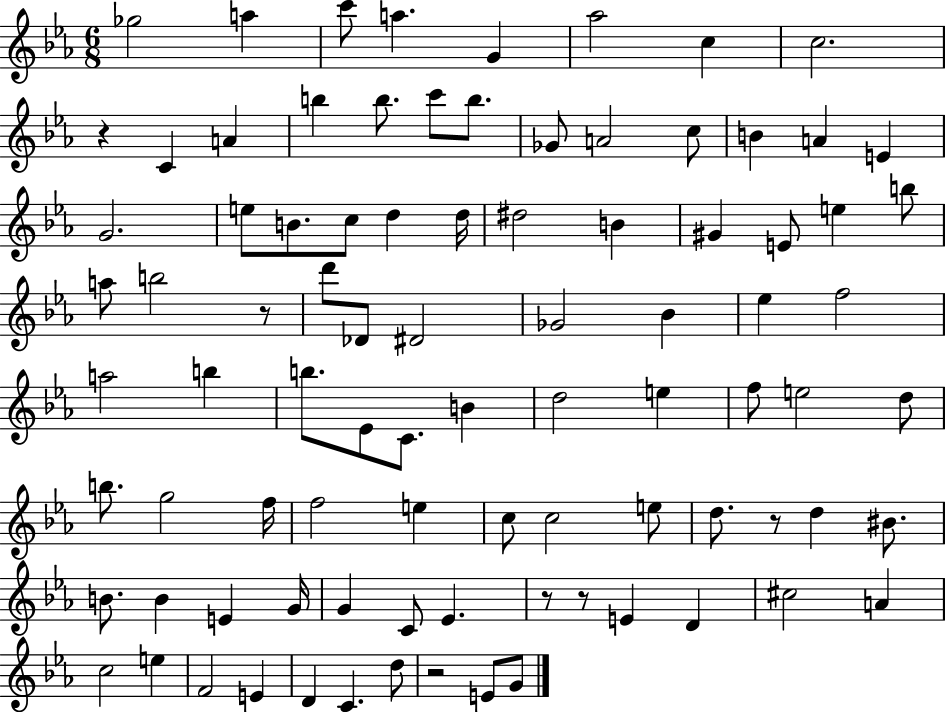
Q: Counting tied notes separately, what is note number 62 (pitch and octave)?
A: D5